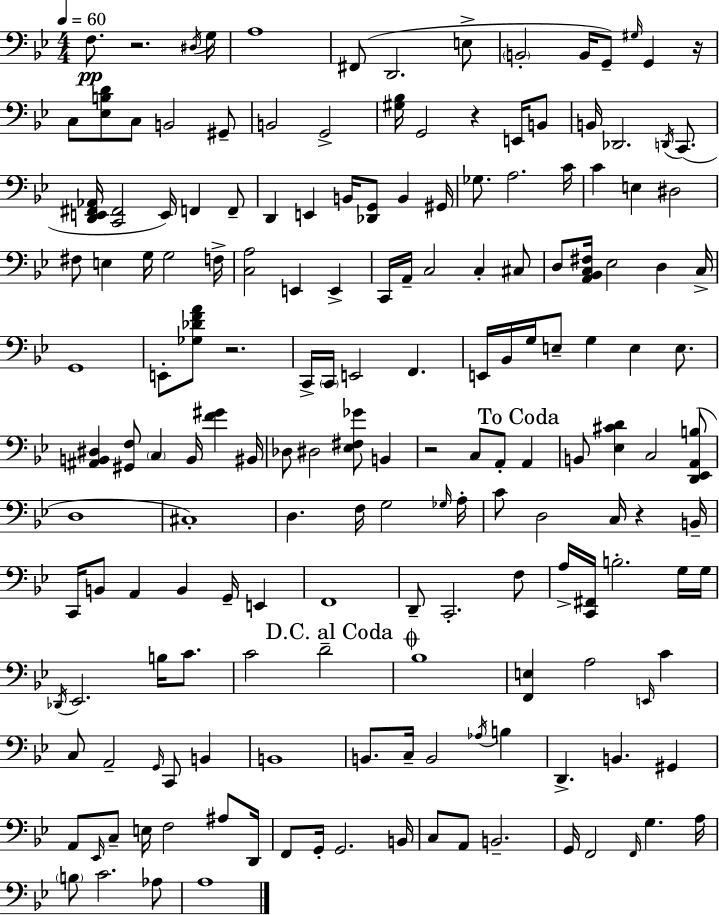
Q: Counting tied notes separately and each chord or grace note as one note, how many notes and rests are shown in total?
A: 173